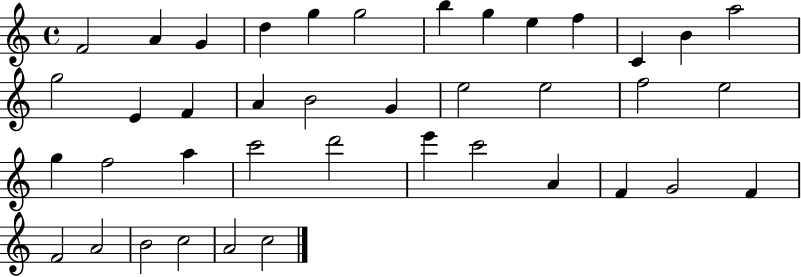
F4/h A4/q G4/q D5/q G5/q G5/h B5/q G5/q E5/q F5/q C4/q B4/q A5/h G5/h E4/q F4/q A4/q B4/h G4/q E5/h E5/h F5/h E5/h G5/q F5/h A5/q C6/h D6/h E6/q C6/h A4/q F4/q G4/h F4/q F4/h A4/h B4/h C5/h A4/h C5/h